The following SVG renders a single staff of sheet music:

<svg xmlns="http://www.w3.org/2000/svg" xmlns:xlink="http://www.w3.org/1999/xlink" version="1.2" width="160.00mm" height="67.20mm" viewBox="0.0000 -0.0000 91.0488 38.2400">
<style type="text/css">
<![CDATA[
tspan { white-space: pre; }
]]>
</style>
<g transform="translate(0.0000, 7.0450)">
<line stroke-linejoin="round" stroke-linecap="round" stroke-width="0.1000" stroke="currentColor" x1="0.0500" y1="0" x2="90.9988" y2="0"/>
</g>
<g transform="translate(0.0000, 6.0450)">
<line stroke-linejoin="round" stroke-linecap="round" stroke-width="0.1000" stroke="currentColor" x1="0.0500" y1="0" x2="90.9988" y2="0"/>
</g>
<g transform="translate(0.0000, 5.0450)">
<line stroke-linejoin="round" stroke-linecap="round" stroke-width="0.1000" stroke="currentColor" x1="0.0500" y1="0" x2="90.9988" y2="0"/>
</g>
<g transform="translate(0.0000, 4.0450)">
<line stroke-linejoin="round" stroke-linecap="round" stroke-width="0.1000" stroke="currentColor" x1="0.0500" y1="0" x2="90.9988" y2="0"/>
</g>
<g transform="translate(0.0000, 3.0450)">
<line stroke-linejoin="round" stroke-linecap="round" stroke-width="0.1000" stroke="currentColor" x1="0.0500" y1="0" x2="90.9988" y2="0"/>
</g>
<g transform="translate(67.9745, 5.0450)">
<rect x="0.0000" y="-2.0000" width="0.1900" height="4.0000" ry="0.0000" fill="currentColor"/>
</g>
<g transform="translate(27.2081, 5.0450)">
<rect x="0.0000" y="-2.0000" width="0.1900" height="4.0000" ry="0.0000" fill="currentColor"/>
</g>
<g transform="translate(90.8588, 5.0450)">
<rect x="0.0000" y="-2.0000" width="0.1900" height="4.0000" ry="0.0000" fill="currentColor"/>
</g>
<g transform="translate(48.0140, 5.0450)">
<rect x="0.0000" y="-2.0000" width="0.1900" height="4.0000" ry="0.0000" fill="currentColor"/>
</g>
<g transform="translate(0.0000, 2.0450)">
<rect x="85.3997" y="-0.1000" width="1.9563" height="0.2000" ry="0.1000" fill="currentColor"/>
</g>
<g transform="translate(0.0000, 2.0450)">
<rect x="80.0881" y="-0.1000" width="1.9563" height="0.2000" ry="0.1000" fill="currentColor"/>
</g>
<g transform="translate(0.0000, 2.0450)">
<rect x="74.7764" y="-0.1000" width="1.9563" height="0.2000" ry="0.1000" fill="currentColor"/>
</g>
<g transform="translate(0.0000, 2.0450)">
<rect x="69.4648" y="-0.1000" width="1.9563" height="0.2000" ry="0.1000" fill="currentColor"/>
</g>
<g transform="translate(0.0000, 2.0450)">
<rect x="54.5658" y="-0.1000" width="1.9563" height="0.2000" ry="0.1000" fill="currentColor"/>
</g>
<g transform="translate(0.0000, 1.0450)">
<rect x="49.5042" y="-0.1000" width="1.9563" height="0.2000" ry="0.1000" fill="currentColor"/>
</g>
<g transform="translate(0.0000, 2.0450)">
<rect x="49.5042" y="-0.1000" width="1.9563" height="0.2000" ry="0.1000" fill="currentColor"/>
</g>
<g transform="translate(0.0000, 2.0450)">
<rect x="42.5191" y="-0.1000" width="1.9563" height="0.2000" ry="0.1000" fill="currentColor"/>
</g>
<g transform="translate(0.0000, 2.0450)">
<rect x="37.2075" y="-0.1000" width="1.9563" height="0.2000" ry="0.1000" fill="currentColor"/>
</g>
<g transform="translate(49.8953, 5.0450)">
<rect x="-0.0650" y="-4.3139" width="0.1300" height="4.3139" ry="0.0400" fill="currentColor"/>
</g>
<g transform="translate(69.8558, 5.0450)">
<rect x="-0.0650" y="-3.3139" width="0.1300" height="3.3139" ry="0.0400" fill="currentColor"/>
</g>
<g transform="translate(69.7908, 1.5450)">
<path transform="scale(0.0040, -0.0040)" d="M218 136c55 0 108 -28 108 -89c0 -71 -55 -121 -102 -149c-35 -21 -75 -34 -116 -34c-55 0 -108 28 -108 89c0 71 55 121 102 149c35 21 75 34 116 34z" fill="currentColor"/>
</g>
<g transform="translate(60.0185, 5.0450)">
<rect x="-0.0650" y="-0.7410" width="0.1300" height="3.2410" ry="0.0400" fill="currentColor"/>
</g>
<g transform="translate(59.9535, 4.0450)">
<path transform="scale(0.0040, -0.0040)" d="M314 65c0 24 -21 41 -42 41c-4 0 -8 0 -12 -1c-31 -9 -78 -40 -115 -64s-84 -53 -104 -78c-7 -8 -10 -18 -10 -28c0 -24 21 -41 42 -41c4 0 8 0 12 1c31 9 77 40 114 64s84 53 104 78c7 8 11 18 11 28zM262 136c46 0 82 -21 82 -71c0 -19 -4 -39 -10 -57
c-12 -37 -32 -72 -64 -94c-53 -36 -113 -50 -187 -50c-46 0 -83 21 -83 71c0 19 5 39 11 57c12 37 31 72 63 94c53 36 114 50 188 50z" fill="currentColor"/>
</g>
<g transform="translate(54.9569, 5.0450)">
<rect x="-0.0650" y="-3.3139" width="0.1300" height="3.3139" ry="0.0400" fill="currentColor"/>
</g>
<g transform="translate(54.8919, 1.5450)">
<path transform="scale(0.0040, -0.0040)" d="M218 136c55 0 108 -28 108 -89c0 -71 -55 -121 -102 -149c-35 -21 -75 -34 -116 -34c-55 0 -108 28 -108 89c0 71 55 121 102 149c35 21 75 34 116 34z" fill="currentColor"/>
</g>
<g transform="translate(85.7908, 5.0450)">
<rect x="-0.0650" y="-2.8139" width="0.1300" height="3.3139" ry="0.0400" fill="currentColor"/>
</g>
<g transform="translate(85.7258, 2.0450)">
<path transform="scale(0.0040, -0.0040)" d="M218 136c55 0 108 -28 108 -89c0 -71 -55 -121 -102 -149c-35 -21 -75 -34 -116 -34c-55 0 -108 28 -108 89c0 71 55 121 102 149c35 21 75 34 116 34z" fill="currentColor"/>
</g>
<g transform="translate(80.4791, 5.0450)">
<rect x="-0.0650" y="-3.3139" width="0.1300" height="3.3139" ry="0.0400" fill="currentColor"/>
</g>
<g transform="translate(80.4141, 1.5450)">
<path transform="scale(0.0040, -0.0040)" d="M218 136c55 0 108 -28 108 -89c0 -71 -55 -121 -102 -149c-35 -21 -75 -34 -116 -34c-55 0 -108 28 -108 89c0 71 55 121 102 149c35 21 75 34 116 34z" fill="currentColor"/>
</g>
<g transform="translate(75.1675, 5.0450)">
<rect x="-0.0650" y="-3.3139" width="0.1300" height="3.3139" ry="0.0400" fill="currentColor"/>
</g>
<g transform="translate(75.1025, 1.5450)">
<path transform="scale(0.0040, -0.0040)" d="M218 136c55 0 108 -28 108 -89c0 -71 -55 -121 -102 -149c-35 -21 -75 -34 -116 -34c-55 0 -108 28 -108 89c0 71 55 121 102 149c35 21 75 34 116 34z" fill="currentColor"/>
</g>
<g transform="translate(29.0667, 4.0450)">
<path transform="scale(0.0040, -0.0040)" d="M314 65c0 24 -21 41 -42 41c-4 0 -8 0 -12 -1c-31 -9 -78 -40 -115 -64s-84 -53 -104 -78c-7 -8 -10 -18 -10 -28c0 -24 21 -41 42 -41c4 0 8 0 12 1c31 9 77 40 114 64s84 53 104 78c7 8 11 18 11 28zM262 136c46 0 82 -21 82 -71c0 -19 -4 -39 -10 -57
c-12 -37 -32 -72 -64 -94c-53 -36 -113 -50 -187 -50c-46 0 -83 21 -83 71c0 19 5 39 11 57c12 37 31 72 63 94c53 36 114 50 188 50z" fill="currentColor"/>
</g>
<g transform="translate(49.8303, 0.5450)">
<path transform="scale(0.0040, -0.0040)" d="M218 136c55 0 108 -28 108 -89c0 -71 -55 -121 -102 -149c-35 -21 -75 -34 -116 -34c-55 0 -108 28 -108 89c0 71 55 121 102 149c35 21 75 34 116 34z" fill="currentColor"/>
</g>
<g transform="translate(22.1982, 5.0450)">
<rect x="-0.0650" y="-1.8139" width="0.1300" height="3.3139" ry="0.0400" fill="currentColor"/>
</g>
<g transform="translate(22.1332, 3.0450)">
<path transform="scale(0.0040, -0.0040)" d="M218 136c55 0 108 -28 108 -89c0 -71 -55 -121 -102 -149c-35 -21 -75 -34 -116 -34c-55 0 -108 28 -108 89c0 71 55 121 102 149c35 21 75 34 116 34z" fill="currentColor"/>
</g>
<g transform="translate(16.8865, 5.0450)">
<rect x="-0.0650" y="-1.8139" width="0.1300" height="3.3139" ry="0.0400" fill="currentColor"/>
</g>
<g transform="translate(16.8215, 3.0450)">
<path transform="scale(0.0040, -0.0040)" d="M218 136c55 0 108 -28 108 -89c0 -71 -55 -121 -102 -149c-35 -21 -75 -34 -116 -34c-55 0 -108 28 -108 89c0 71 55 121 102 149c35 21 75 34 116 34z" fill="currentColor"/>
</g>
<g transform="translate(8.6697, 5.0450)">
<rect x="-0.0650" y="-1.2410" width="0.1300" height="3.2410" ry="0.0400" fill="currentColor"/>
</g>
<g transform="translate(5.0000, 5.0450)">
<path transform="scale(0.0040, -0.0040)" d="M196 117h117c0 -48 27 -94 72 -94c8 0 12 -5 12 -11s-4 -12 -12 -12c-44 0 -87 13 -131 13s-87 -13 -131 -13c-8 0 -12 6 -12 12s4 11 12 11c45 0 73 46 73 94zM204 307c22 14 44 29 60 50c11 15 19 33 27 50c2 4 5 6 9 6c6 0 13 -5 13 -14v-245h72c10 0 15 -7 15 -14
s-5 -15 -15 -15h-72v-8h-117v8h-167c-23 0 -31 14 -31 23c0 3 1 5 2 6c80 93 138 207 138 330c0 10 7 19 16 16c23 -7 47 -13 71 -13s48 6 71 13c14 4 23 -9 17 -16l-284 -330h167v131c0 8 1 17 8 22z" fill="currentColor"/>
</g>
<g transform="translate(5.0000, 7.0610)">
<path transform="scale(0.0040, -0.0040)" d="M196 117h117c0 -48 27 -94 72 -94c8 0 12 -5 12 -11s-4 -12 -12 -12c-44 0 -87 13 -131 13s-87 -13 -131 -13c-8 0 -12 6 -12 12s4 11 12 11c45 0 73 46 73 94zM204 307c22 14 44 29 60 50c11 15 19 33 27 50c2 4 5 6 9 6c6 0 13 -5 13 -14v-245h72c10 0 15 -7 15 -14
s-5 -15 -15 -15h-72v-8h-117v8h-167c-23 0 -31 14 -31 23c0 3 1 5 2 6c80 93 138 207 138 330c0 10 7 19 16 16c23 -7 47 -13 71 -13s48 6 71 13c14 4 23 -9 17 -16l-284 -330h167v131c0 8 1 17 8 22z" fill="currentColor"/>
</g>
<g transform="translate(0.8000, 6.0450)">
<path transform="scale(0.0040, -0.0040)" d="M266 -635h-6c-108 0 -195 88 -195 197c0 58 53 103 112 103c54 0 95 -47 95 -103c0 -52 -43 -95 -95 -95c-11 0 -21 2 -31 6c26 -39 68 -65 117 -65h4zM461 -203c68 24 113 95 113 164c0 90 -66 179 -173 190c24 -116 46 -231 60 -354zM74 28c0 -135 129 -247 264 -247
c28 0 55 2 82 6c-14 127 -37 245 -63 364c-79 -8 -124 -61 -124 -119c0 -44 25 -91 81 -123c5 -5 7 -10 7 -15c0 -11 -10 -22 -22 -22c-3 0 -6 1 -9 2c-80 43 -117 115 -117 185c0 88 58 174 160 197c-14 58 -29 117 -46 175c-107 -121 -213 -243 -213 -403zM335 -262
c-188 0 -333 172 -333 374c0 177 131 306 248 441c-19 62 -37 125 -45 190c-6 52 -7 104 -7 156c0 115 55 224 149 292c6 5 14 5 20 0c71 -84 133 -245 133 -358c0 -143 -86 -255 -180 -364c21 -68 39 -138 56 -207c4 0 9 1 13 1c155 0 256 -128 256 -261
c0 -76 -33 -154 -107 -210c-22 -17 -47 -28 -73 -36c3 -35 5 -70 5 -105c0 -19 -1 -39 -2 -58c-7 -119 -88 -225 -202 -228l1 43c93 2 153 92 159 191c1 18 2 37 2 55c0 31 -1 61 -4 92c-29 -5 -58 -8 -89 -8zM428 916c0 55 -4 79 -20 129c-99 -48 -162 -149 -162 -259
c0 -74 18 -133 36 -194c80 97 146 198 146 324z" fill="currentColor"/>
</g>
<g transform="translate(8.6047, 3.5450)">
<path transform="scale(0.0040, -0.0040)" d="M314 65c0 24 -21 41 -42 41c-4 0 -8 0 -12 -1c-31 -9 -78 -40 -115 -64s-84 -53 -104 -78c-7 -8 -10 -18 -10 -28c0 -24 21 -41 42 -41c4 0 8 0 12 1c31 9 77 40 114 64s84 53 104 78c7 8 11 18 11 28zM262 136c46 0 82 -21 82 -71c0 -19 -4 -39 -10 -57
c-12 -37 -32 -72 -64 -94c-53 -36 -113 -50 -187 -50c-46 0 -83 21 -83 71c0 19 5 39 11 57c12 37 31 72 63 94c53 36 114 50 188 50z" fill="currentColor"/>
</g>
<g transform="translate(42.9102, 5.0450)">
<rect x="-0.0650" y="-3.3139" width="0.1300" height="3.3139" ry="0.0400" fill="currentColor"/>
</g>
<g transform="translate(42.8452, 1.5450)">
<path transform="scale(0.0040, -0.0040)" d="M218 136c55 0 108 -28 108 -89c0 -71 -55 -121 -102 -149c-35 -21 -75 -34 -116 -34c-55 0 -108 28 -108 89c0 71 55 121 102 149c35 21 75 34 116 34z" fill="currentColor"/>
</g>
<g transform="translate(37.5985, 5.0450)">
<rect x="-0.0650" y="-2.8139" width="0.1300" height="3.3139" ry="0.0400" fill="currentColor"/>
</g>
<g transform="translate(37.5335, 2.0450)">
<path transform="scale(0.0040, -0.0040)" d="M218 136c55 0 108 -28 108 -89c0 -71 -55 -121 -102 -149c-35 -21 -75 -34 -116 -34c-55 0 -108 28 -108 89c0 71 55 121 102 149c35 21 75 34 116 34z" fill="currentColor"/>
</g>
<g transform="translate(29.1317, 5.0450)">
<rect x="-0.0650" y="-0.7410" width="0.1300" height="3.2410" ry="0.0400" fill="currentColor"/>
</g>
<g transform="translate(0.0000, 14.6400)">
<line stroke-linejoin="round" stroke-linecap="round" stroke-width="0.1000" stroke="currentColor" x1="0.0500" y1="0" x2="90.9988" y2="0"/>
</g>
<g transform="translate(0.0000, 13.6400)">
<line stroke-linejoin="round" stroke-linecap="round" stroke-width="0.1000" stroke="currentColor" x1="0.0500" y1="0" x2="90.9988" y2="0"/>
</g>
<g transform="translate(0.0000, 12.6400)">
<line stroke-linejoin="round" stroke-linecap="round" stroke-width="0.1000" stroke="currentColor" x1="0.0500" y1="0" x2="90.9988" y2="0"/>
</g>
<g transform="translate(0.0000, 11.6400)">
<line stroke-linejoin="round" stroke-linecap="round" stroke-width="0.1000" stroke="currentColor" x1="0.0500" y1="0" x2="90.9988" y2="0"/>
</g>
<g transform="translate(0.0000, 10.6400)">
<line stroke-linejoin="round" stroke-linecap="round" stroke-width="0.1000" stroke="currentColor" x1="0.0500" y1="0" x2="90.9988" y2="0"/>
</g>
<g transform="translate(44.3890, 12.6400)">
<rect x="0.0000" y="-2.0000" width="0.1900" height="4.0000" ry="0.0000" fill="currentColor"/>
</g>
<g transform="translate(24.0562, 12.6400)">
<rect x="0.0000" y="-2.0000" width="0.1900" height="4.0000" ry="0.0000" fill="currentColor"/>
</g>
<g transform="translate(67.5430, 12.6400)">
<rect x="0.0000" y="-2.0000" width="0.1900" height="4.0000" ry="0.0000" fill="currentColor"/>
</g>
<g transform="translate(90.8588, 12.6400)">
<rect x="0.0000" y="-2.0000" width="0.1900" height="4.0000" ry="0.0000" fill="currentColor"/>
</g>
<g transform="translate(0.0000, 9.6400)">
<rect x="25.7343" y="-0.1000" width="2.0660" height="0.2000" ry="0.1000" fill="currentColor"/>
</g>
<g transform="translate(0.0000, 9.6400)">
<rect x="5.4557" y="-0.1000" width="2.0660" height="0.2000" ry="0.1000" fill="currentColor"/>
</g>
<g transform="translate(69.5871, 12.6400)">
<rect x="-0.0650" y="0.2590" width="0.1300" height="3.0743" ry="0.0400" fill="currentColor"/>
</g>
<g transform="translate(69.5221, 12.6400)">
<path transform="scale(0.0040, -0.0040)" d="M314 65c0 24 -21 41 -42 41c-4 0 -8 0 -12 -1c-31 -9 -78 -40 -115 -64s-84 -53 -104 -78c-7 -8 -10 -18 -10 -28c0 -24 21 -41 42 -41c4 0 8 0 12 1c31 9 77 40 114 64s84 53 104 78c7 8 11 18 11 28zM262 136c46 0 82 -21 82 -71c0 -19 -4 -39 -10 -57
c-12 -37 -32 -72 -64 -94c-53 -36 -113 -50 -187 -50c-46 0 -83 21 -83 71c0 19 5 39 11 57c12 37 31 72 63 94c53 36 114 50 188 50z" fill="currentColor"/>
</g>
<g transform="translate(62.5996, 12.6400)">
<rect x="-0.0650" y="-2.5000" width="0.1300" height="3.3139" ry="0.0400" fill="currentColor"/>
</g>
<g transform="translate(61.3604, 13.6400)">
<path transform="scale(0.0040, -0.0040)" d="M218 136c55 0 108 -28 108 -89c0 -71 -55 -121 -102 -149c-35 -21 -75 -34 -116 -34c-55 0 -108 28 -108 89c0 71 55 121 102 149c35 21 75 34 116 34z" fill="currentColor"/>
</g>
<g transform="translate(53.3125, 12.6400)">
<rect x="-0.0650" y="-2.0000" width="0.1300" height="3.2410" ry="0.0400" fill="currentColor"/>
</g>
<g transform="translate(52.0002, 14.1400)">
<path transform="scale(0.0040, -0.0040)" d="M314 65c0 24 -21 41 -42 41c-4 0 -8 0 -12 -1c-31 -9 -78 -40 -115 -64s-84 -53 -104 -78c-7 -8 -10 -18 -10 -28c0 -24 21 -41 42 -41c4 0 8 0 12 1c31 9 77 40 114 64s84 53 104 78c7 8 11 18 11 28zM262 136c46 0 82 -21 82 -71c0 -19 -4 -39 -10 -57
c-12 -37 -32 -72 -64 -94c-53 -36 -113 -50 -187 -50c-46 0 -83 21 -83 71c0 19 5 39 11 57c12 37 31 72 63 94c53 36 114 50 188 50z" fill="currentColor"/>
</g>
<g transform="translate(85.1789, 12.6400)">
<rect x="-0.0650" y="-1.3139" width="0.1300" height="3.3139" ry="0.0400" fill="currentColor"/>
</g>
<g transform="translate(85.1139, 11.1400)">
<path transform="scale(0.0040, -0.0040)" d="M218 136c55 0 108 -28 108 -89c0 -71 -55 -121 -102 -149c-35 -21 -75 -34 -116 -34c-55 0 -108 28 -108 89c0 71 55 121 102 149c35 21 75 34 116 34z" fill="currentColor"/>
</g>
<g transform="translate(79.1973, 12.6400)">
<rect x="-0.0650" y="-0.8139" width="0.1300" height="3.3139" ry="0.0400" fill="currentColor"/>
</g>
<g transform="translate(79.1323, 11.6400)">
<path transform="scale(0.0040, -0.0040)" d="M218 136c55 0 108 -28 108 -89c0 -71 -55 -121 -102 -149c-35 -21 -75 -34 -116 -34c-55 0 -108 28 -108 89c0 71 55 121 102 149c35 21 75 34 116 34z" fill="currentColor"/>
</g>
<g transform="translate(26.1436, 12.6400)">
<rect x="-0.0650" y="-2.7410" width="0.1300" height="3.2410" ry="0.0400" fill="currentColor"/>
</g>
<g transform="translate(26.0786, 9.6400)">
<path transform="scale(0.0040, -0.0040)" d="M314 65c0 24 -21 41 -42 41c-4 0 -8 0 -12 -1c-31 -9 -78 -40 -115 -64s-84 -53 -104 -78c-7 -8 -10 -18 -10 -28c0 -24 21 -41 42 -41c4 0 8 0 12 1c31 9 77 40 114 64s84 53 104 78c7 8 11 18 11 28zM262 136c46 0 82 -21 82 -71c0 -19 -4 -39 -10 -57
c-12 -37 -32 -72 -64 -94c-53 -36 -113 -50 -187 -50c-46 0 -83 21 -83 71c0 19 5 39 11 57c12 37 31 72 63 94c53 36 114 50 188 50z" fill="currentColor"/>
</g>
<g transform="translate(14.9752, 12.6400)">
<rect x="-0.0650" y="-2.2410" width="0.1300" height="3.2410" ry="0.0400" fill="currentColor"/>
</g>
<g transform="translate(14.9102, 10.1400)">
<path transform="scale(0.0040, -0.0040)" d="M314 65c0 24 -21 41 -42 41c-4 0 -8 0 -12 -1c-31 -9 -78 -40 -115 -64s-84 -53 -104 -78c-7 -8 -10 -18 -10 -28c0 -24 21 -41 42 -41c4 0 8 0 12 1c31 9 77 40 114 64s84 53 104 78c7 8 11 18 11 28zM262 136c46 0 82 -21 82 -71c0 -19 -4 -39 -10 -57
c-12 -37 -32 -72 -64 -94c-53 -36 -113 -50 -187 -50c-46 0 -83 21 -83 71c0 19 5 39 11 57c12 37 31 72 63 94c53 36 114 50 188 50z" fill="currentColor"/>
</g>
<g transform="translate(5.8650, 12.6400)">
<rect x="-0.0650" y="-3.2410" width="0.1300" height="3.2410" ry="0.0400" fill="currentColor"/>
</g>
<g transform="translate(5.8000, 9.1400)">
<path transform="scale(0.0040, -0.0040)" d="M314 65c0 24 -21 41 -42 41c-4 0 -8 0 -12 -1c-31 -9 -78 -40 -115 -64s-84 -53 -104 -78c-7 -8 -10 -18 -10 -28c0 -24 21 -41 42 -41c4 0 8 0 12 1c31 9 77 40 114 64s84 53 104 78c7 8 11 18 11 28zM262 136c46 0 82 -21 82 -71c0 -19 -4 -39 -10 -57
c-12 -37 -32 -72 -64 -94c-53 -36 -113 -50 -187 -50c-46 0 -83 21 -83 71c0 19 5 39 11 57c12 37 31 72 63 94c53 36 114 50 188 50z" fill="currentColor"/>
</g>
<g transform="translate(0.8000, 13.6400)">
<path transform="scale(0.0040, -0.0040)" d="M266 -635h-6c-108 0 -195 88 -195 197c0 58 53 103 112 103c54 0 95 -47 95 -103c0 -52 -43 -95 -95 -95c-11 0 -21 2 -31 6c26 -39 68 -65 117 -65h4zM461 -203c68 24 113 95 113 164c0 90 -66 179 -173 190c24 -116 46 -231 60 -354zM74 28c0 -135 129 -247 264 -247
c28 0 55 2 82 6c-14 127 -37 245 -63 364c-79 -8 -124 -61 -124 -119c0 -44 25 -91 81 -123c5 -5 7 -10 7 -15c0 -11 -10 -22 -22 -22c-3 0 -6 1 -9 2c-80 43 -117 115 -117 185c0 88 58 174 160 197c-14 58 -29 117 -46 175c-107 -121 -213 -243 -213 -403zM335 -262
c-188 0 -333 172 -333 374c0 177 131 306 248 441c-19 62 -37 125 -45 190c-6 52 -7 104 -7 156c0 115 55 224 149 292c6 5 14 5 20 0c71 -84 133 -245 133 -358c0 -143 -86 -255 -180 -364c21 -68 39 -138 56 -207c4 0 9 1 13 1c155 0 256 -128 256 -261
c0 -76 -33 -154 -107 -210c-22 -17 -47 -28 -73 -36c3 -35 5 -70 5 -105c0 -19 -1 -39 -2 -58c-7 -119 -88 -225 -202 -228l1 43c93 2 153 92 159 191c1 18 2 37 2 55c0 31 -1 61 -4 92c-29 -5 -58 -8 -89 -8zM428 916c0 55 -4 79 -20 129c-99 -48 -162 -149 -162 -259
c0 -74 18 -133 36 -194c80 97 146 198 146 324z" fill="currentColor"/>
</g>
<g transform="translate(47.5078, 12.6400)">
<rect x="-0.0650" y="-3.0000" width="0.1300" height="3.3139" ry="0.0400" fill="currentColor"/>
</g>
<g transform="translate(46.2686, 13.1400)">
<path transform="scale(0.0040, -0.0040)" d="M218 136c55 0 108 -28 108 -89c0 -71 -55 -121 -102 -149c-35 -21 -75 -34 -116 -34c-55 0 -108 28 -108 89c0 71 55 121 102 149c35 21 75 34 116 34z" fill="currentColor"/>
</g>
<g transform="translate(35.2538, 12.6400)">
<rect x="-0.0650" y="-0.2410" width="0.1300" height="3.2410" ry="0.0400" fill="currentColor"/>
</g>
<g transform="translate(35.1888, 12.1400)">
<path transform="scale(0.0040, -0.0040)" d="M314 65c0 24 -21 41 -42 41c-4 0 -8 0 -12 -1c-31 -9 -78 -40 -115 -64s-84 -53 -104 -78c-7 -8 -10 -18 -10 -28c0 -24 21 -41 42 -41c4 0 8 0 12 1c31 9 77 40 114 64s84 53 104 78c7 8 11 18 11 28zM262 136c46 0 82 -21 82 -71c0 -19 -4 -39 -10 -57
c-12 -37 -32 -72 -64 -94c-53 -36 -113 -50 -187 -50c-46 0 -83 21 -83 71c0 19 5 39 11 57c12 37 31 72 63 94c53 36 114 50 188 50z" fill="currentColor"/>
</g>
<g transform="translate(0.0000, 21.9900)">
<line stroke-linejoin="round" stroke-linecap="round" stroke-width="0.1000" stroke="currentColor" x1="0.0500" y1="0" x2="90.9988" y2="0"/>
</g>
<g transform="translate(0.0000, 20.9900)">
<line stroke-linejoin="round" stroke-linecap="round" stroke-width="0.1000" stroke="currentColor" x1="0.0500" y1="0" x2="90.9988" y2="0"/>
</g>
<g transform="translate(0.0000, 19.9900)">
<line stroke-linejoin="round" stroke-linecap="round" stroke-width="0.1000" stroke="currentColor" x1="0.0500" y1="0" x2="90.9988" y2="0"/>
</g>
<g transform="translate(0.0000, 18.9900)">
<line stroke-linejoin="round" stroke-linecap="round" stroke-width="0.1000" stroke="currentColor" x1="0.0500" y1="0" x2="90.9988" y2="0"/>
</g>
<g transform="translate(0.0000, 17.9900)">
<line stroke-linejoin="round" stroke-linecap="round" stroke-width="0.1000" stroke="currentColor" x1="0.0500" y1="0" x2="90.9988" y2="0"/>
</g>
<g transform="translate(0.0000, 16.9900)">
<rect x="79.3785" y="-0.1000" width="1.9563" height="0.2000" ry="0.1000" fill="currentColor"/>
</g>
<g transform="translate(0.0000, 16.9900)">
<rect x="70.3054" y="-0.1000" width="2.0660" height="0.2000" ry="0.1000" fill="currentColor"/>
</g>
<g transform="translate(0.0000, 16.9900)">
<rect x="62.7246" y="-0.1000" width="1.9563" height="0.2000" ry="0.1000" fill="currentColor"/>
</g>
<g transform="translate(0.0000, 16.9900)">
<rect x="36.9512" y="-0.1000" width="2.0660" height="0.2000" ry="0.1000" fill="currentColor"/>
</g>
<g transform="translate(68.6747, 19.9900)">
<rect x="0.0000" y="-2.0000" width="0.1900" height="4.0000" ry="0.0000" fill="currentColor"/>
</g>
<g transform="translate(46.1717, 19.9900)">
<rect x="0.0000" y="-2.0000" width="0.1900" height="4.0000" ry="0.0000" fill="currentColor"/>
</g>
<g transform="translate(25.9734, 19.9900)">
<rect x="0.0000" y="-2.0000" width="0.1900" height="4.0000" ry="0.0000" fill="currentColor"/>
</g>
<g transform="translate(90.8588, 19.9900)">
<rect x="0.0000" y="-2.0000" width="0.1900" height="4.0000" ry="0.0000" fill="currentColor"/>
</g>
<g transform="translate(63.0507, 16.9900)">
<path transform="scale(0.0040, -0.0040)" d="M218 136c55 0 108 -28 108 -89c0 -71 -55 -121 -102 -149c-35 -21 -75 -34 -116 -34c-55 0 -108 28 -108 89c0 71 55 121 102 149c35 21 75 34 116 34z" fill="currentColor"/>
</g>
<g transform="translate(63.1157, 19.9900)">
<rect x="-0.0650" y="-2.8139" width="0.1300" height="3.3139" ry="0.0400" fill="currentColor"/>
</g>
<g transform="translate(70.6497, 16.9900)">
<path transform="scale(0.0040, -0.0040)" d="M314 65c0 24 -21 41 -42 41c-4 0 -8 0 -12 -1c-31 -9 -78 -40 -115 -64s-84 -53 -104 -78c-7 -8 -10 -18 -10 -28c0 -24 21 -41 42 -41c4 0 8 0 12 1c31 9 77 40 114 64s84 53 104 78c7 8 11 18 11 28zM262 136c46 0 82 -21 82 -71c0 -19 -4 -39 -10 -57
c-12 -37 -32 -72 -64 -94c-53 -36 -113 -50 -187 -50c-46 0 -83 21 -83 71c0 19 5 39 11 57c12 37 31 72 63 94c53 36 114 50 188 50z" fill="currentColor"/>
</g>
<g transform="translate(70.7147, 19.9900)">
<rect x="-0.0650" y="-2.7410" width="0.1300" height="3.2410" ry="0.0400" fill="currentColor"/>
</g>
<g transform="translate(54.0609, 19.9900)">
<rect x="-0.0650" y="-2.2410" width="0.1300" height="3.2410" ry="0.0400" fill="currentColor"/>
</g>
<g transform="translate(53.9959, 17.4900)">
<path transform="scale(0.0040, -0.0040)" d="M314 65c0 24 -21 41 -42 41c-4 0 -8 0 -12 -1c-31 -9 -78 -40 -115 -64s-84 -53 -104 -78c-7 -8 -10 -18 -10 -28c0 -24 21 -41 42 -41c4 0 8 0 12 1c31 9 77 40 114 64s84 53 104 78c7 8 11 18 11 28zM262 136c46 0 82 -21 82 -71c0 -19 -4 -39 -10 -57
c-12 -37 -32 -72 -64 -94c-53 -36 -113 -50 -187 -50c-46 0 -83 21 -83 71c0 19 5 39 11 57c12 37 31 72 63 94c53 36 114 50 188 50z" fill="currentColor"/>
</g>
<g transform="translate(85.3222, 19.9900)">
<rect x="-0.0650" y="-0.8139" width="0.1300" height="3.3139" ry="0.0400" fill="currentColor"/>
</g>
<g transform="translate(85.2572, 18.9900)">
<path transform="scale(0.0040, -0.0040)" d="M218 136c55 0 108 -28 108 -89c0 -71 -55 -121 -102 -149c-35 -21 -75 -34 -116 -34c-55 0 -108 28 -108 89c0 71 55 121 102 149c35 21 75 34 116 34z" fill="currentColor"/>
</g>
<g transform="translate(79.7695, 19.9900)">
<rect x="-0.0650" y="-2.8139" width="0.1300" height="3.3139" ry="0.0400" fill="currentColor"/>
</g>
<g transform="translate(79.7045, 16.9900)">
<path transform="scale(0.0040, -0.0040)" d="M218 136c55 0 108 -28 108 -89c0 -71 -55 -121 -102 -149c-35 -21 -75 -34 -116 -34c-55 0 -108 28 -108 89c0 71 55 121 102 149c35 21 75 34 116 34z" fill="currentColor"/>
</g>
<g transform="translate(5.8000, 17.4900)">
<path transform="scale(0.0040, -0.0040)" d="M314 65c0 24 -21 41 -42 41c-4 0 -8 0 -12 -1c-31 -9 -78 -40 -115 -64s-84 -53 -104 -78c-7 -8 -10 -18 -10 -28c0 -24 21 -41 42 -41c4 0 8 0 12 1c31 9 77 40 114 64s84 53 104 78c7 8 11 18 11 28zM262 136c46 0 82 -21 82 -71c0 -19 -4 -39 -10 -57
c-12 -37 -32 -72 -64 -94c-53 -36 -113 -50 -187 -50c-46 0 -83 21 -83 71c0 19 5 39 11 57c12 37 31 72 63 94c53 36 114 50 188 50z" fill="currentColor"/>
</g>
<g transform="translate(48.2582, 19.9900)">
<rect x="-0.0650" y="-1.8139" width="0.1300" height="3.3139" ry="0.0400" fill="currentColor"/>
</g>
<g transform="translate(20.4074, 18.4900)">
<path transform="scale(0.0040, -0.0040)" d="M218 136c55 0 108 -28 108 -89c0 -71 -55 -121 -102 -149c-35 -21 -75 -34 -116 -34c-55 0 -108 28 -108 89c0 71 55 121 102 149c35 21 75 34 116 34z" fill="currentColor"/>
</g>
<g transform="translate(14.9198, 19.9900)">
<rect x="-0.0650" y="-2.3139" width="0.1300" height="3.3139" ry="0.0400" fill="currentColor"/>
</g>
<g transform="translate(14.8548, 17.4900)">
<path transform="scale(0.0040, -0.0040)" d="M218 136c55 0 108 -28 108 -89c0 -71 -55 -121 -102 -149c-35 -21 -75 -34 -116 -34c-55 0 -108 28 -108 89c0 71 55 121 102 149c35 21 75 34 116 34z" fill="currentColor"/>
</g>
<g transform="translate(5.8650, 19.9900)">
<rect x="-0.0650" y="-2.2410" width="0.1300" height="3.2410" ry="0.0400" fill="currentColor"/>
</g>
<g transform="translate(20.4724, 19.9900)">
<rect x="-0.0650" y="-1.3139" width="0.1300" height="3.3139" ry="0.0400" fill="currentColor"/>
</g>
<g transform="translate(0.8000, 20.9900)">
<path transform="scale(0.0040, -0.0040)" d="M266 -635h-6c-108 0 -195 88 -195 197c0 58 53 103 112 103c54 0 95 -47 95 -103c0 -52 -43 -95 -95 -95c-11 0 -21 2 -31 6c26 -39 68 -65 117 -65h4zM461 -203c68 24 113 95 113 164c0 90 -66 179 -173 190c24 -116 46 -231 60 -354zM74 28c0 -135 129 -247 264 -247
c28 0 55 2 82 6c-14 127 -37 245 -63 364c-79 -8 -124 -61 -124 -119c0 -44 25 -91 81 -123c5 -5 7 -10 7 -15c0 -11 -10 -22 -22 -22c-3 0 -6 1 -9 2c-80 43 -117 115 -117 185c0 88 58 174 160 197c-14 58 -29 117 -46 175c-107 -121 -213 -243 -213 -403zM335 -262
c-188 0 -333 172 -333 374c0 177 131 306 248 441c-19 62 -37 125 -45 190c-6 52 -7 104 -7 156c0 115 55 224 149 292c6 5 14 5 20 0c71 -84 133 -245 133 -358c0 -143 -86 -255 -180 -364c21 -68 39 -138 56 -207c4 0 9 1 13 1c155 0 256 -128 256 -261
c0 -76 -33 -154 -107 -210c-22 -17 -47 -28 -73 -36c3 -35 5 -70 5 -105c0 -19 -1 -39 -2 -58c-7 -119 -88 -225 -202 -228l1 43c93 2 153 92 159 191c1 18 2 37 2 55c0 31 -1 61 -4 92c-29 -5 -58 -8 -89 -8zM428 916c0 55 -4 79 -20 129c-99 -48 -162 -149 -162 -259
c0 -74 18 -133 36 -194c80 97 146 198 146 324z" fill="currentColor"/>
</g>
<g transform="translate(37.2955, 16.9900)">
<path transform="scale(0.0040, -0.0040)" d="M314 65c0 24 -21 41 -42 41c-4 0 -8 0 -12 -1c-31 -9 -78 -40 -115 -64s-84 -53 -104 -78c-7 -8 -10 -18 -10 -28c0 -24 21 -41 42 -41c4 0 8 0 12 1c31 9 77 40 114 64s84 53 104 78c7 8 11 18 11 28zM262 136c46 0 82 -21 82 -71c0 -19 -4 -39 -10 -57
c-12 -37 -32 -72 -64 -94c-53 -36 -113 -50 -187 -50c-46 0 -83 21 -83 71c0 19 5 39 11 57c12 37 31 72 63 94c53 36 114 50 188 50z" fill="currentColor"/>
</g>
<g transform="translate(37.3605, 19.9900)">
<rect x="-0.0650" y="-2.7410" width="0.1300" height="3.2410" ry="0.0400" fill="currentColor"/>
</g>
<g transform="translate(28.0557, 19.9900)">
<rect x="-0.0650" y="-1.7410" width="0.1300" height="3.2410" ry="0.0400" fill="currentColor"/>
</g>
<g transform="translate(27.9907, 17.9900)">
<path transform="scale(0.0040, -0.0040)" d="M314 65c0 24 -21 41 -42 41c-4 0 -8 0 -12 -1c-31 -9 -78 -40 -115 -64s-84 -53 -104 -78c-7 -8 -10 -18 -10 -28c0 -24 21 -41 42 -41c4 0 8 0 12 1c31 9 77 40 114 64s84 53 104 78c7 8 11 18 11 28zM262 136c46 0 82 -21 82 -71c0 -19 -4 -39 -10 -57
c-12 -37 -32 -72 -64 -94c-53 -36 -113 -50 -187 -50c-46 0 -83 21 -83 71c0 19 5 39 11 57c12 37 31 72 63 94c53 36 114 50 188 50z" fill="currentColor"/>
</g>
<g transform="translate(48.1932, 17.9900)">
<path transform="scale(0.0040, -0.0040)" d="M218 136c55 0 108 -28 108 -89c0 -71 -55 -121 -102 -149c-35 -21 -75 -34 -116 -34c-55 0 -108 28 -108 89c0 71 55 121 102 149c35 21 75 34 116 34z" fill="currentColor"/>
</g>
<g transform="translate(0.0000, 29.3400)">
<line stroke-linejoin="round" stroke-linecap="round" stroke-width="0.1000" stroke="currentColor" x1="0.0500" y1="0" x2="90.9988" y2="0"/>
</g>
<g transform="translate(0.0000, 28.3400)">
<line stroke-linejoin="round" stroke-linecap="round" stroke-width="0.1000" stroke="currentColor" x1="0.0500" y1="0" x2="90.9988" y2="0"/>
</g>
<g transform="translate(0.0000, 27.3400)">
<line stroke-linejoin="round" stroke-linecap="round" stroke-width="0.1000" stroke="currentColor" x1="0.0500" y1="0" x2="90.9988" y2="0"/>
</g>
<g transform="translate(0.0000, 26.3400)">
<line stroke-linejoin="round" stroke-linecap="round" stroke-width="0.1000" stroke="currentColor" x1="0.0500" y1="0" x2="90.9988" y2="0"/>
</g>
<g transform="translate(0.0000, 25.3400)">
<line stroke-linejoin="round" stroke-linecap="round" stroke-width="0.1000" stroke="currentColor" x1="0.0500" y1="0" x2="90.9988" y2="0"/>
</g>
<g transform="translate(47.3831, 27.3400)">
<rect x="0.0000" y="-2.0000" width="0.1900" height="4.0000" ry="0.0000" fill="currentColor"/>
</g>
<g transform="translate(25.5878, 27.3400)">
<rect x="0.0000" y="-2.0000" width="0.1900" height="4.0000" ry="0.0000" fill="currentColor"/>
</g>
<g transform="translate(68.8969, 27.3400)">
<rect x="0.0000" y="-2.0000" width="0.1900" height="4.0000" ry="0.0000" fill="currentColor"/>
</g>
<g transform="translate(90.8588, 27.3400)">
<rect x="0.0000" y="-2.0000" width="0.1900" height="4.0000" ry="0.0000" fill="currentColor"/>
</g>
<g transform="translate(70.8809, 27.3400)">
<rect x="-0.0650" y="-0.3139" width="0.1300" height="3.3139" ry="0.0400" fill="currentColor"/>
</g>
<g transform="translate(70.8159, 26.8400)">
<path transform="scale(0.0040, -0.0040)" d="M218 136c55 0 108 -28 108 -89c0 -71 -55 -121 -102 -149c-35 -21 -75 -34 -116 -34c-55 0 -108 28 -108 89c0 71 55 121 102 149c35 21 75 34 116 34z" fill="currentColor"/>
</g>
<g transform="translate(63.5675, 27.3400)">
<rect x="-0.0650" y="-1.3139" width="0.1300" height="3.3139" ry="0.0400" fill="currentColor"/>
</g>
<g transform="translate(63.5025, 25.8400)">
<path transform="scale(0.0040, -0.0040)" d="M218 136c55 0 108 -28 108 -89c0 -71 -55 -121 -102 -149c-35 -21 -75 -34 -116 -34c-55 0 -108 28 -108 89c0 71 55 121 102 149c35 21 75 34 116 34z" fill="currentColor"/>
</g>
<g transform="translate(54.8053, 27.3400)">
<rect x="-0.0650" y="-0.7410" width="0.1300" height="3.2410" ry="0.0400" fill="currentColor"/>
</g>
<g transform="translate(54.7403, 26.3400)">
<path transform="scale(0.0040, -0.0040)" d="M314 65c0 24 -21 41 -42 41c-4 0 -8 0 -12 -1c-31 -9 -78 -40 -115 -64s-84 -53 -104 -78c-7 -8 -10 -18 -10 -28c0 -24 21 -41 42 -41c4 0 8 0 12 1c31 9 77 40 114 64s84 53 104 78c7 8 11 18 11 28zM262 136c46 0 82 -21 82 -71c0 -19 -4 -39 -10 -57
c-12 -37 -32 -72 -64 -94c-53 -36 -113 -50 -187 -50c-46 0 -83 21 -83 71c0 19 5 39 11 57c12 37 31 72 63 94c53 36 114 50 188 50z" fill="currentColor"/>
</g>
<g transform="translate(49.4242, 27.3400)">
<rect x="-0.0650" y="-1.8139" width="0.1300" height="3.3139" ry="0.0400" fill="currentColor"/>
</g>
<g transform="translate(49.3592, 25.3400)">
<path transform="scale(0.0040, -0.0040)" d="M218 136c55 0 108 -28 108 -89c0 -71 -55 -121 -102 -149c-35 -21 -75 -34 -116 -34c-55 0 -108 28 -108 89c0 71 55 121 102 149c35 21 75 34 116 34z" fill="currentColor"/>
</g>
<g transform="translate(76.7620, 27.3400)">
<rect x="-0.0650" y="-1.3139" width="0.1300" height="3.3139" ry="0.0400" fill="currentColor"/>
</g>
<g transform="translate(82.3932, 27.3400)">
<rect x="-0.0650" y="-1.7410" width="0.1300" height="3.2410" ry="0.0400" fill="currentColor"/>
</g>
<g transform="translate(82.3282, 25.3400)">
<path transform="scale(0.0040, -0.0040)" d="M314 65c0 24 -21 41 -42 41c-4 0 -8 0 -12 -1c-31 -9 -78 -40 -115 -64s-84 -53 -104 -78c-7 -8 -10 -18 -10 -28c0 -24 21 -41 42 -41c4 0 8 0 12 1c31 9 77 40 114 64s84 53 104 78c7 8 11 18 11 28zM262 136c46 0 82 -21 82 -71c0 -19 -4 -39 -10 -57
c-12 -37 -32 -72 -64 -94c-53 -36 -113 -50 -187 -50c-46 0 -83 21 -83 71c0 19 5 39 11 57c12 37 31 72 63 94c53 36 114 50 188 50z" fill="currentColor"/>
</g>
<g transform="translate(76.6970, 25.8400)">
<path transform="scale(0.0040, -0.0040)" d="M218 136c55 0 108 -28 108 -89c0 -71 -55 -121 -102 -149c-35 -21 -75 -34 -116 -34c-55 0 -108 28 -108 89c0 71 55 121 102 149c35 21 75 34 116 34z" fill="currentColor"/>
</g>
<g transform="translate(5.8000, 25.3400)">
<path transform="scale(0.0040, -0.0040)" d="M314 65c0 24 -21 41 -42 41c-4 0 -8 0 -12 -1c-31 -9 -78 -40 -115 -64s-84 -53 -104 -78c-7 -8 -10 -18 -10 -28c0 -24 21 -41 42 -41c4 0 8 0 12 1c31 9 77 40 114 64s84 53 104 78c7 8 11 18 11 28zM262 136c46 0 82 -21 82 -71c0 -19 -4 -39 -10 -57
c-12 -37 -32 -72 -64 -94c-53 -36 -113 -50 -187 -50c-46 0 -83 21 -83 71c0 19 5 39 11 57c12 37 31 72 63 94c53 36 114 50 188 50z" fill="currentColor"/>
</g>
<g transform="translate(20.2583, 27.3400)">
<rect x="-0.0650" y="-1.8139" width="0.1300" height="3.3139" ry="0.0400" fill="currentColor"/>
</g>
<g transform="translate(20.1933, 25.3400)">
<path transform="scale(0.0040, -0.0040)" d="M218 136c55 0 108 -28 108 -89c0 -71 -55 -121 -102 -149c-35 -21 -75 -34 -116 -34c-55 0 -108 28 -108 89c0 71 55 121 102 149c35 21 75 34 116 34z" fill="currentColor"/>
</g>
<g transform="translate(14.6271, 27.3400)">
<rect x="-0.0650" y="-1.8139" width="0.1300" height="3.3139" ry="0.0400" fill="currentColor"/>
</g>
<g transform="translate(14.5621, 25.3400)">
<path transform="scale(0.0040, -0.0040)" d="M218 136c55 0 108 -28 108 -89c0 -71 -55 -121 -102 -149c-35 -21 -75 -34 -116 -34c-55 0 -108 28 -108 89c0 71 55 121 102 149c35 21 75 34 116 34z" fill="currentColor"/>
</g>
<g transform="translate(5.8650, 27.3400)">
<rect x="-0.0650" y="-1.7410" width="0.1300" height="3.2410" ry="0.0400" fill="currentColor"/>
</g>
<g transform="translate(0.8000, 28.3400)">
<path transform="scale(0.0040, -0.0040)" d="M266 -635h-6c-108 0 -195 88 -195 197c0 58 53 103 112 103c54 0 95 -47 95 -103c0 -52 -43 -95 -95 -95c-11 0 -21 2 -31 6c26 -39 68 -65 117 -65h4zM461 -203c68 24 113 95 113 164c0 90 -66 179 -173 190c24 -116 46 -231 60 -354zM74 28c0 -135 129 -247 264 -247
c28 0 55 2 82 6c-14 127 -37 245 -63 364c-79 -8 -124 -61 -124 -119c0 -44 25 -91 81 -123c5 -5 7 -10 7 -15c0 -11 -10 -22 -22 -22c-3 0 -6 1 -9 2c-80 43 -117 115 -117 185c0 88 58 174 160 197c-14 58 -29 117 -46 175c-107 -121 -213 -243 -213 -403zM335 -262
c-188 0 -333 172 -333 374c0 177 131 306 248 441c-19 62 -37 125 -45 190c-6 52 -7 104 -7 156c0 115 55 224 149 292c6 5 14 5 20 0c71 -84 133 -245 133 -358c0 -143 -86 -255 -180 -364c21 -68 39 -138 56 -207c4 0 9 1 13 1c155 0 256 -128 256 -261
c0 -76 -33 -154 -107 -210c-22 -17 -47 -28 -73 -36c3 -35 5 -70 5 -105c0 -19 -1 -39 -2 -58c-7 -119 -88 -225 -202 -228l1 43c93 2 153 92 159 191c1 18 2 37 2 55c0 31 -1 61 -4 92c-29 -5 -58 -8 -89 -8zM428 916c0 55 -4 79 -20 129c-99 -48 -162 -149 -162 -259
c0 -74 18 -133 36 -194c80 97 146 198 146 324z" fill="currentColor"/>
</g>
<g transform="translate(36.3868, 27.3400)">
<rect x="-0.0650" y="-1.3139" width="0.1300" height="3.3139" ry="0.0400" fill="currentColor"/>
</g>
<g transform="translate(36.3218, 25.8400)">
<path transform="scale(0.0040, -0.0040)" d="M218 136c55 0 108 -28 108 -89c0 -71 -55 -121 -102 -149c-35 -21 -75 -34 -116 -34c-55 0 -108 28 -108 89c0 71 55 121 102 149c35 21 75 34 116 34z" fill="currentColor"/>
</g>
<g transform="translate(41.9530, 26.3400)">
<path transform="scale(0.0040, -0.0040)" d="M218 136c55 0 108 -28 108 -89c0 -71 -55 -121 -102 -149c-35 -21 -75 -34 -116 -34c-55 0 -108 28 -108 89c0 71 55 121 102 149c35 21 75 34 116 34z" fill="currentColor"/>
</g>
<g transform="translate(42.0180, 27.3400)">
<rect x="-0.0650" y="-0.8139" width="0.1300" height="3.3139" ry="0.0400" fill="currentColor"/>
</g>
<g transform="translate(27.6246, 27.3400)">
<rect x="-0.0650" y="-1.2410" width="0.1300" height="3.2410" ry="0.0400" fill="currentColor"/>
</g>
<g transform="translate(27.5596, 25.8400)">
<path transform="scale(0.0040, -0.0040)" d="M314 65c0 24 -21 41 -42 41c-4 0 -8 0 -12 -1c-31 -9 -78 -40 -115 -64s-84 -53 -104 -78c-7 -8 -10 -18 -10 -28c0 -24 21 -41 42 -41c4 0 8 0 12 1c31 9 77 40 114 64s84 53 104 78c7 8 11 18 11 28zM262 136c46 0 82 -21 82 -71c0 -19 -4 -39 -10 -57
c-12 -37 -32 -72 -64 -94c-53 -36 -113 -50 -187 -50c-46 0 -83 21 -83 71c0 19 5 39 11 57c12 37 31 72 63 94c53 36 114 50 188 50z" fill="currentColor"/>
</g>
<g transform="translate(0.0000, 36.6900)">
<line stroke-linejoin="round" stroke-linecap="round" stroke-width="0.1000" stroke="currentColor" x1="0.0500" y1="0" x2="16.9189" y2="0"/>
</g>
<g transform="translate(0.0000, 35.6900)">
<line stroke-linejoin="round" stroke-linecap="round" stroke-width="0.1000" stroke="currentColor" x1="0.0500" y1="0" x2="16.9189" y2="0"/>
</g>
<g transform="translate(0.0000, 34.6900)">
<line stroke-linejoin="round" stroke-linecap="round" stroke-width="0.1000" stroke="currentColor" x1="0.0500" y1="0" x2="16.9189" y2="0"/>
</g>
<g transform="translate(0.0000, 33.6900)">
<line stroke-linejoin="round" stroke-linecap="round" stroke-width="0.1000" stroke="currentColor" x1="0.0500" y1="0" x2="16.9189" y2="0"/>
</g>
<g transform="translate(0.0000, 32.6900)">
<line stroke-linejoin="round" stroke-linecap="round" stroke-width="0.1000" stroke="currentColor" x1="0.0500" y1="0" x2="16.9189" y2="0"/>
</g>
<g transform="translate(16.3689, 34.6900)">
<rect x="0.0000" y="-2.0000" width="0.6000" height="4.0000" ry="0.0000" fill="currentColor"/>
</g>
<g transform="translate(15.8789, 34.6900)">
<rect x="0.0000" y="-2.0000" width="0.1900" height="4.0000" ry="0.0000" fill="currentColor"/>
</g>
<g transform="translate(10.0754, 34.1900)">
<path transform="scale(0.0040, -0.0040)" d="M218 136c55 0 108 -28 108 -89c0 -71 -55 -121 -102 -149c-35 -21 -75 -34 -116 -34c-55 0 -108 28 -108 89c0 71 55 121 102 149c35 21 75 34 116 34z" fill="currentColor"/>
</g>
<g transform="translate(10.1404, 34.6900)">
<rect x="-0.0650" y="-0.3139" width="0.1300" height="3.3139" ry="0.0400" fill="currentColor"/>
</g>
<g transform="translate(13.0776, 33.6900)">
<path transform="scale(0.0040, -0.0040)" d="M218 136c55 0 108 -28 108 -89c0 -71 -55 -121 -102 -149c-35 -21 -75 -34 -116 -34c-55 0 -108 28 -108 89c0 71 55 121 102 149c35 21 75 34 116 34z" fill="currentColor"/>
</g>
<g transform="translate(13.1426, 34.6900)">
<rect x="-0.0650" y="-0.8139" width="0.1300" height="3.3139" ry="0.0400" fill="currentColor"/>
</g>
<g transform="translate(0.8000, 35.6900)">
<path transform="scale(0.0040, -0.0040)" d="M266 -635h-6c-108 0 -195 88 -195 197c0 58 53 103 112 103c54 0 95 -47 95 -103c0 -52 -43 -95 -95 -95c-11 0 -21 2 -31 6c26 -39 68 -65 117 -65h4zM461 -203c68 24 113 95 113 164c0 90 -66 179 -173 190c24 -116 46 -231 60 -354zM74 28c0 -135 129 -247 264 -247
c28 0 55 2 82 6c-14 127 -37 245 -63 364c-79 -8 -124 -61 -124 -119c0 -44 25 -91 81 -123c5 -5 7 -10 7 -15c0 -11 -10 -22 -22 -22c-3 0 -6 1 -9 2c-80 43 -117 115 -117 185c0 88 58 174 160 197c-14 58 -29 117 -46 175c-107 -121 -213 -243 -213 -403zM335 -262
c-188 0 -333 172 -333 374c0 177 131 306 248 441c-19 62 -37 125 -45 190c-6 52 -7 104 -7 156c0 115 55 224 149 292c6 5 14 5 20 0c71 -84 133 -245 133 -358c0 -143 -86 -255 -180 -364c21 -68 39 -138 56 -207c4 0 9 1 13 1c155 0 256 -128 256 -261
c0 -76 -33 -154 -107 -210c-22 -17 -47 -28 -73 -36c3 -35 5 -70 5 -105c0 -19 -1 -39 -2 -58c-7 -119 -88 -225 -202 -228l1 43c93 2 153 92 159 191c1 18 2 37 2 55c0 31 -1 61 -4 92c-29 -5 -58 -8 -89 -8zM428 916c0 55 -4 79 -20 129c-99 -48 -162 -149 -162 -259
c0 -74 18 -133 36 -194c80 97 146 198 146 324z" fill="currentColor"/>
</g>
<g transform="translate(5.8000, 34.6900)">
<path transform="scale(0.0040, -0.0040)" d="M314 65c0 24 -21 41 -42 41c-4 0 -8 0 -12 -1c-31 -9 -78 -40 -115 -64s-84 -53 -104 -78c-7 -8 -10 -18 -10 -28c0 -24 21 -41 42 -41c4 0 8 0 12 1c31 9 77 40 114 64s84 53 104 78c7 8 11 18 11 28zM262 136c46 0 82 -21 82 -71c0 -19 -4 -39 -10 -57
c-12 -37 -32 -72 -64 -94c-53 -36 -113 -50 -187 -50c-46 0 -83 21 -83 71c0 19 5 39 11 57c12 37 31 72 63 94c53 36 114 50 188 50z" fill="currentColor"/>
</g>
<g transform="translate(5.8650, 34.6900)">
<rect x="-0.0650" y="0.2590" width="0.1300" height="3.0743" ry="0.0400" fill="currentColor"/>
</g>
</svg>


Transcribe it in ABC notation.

X:1
T:
M:4/4
L:1/8
K:C
e4 f2 f2 | d4 a2 b2 | d'2 b2 d4 | b2 b2 b2 a2 |
b4 g4 | a4 c4 | A2 F4 G2 | B4 d2 e2 |
g4 g2 e2 | f4 a4 | f2 g4 a2 | a4 a2 d2 |
f4 f2 f2 | e4 e2 d2 | f2 d4 e2 | c2 e2 f4 |
B4 c2 d2 |]